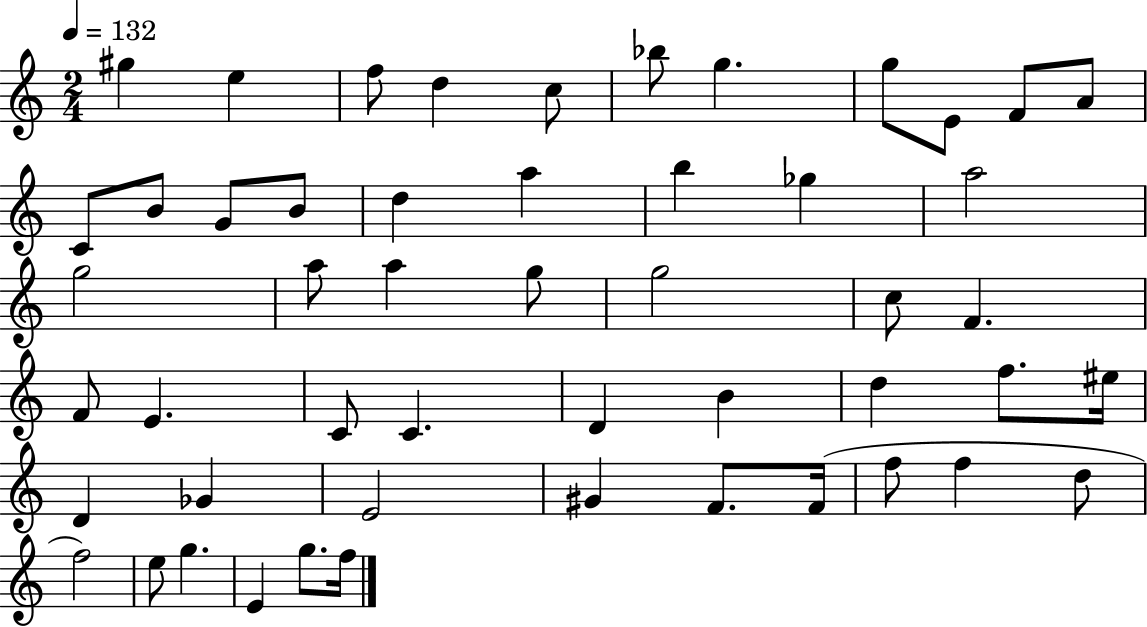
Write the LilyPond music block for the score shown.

{
  \clef treble
  \numericTimeSignature
  \time 2/4
  \key c \major
  \tempo 4 = 132
  gis''4 e''4 | f''8 d''4 c''8 | bes''8 g''4. | g''8 e'8 f'8 a'8 | \break c'8 b'8 g'8 b'8 | d''4 a''4 | b''4 ges''4 | a''2 | \break g''2 | a''8 a''4 g''8 | g''2 | c''8 f'4. | \break f'8 e'4. | c'8 c'4. | d'4 b'4 | d''4 f''8. eis''16 | \break d'4 ges'4 | e'2 | gis'4 f'8. f'16( | f''8 f''4 d''8 | \break f''2) | e''8 g''4. | e'4 g''8. f''16 | \bar "|."
}